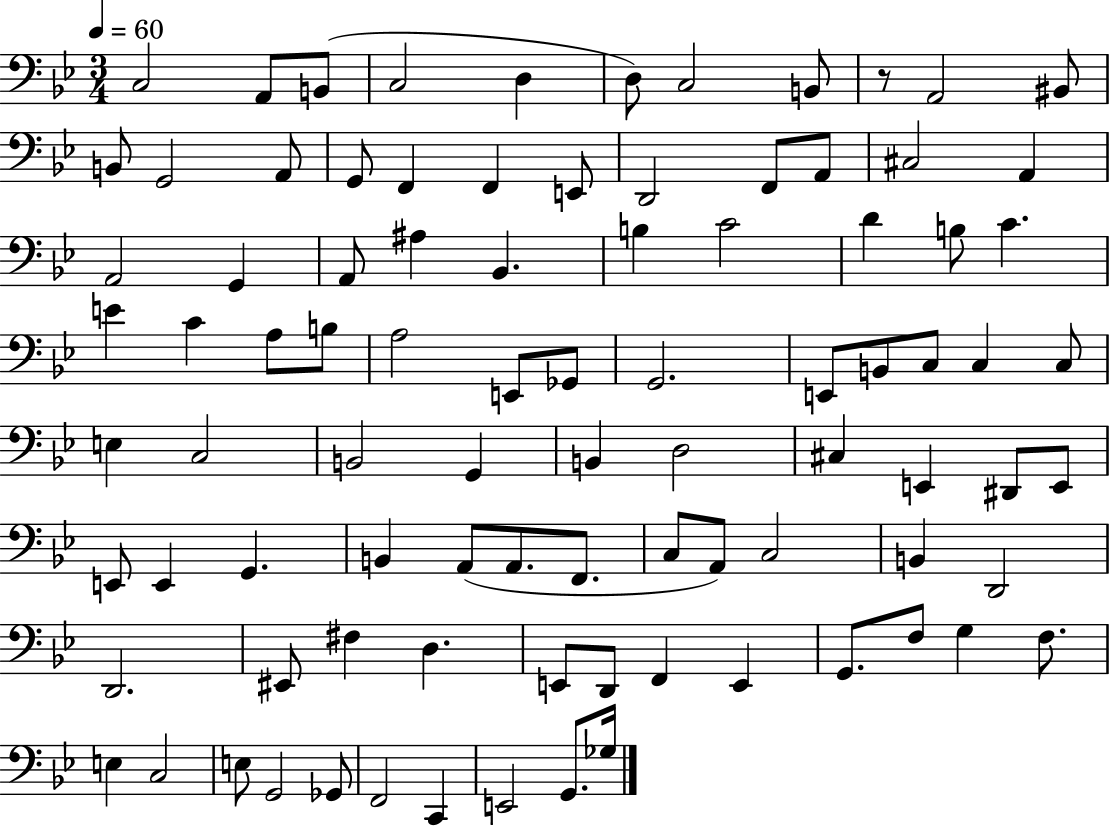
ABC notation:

X:1
T:
M:3/4
L:1/8
Q:1/4=60
K:Bb clef=bass
C,4 A,, (=B,, | C,4 D,2 | D,) C,4 =B,, | z A,,4 ^B,, |
=B,, G,,4 A,, | G,, F,,2 F,,2 =E,, | D,,4 F,, A,, | ^C,4 A,,2 |
A,,4 G,,2 | A,, ^A,2 B,,3 | =B,2 C4 | D2 =B, C3 |
=E2 C2 A, =B, | A,4 =E,, _G,, | G,,6 | =E,, =B,, C, C,2 C, |
=E,2 C,4 | =B,,4 G,,2 | =B,,2 D,4 | ^C,2 =E,,2 ^D,, =E,, |
=E,, =E,,2 G,,3 | =B,,2 (A,, A,,3/2 F,,3/2 | C, A,,) C,4 | =B,,2 D,,4 |
D,,6 | ^E,, ^F,2 D,3 | =E,, D,, F,,2 =E,,2 | G,,3/2 F, G,2 F,3/2 |
=E,2 C,4 | =E, G,,4 _G,, | F,,4 C,,2 | =E,,4 G,,3/2 _G,/2 |]